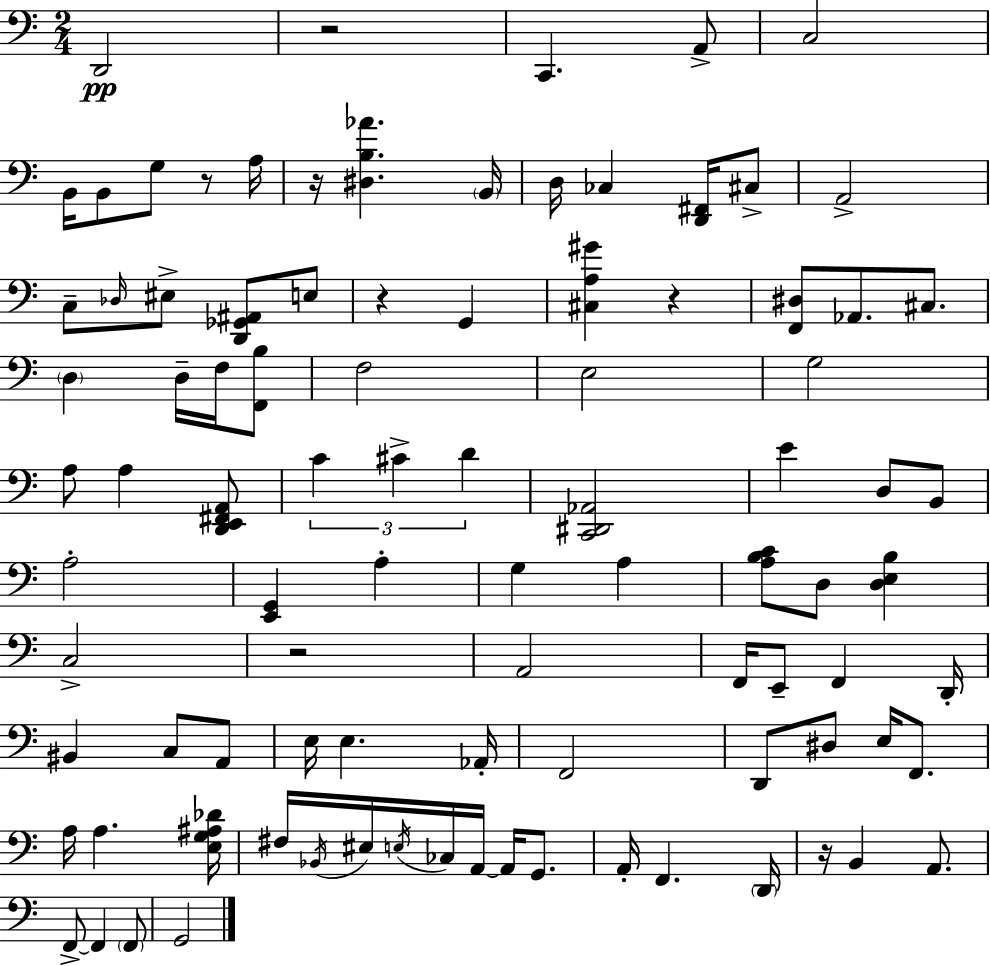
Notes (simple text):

D2/h R/h C2/q. A2/e C3/h B2/s B2/e G3/e R/e A3/s R/s [D#3,B3,Ab4]/q. B2/s D3/s Cb3/q [D2,F#2]/s C#3/e A2/h C3/e {Db3/s} E#3/e [D2,Gb2,A#2]/e E3/e R/q G2/q [C#3,A3,G#4]/q R/q [F2,D#3]/e Ab2/e. C#3/e. D3/q D3/s F3/s [F2,B3]/e F3/h E3/h G3/h A3/e A3/q [D2,E2,F#2,A2]/e 3(C4/q C#4/q D4/q) [C2,D#2,Ab2]/h E4/q D3/e B2/e A3/h [E2,G2]/q A3/q G3/q A3/q [A3,B3,C4]/e D3/e [D3,E3,B3]/q C3/h R/h A2/h F2/s E2/e F2/q D2/s B#2/q C3/e A2/e E3/s E3/q. Ab2/s F2/h D2/e D#3/e E3/s F2/e. A3/s A3/q. [E3,G3,A#3,Db4]/s F#3/s {Bb2/s} E#3/s {E3/s} Cb3/s A2/s A2/s G2/e. A2/s F2/q. D2/s R/s B2/q A2/e. F2/e F2/q F2/e G2/h